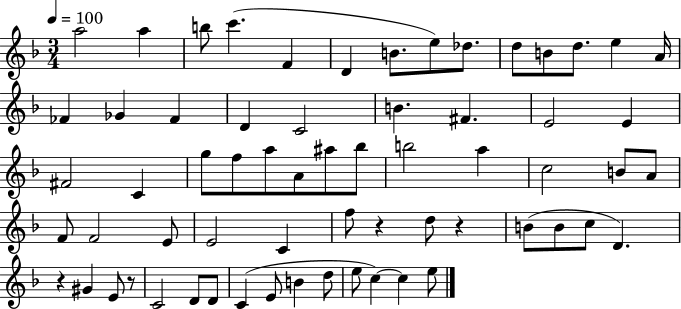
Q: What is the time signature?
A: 3/4